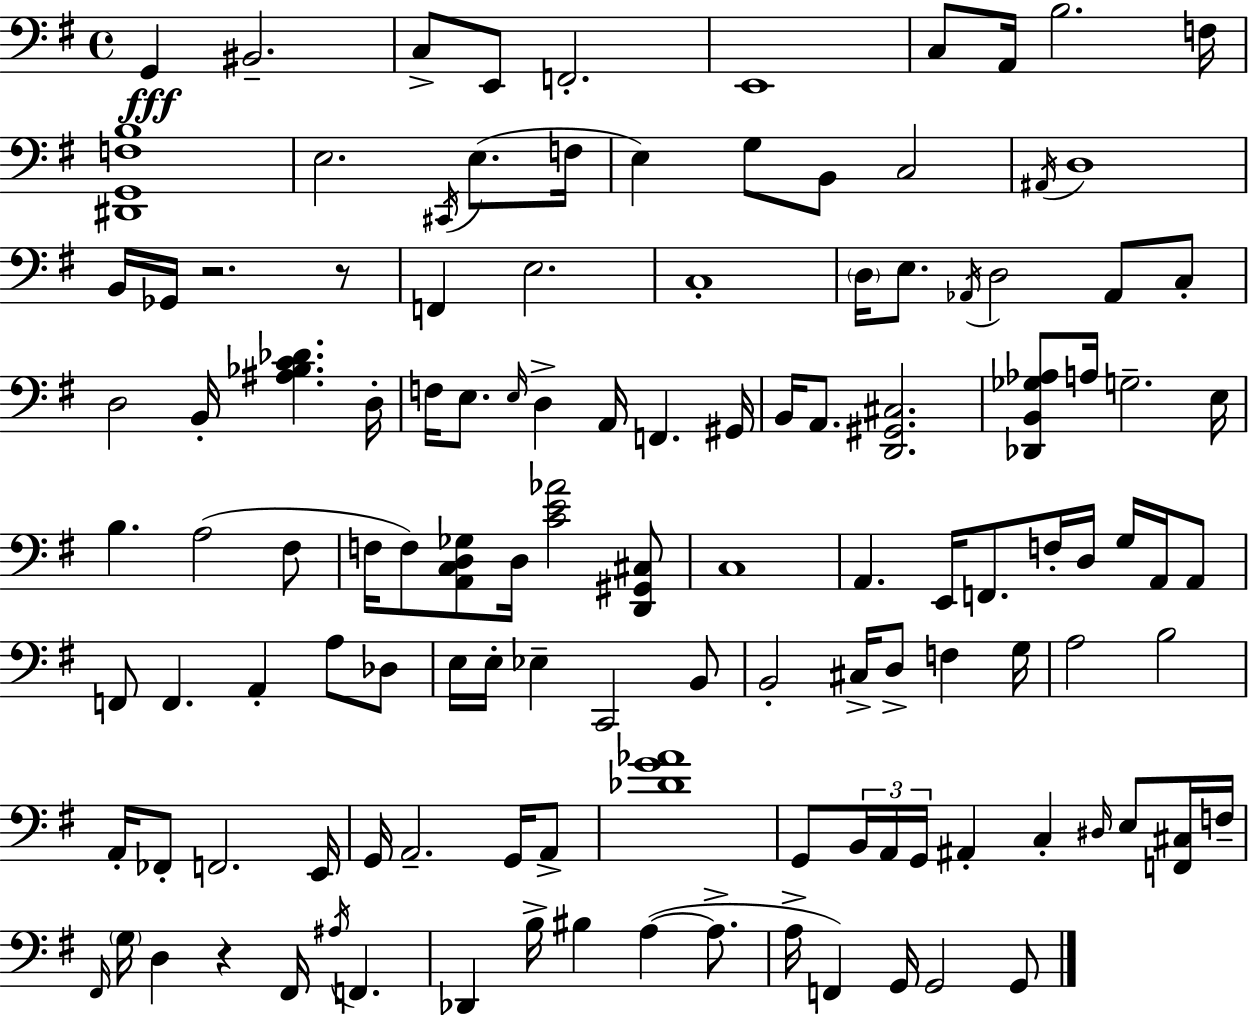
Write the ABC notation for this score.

X:1
T:
M:C
L:1/8
K:Em clef=bass
!fff!G,,2 !tenuto!^B,,6 | !accent!C, E,, .=F,,6 | E,,8 | C, A,,/2 B,6 =F,/2 |
[^D,,G,,=F,B,]8 | E,6 {/^C,,/2} (E,3/2 =F,/2 | E,2) G, B,, C,4 | {/^A,,/2} D,8 |
B,,/2 _G,,/2 z6 z | =F,,2 E,6 | .C,8 | D,/2 E,3/2 {/_A,,/2} D,4 _A,, .C, |
D,4 .B,,/2 [^A,_B,C_D]3 .=D,/2 | =F,/2 E,3/2 {E,/2} !accent!D,2 A,,/2 =F,,3 ^G,,/2 | B,,/2 A,,3/2 [D,,^G,,^C,]6 | [_D,,B,,_G,_A,] =A,/2 !tenuto!=G,6 E,/2 |
B,3 (A,4 F, | =F,/2 =F,) [A,,C,D,_G,] D,/2 [CE_A]4 [D,,^G,,^C,] | C,8 | A,,3 E,,/2 =F,,3/2 .=F,/2 D,/2 G,/2 A,,/2 A,, |
=F,, =F,,3 .A,,2 A, _D, | E,/2 .E,/2 !tenuto!_E,2 C,,4 B,, | .B,,4 !accent!^C,/2 !accent!D, =F,2 G,/2 | A,4 B,4 |
.A,,/2 ._F,, =F,,6 E,,/2 | G,,/2 !tenuto!A,,6 G,,/2 !accent!A,, | [_DG_A]8 | G,, (3B,,/2 A,,/2 G,,/2 .^A,,2 .C,2 {^D,/2} E, [=F,,^C,]/2 !tenuto!=F,/2 |
{F,,/2} G,/2 D,2 z2 F,,/2 {/^A,/2} =F,,3 | _D,,2 !accent!B,/2 ^B,2 (A,2- !accent!A,3/2 | !accent!A,/2 =F,,2) G,,/2 G,,4 G,, |]